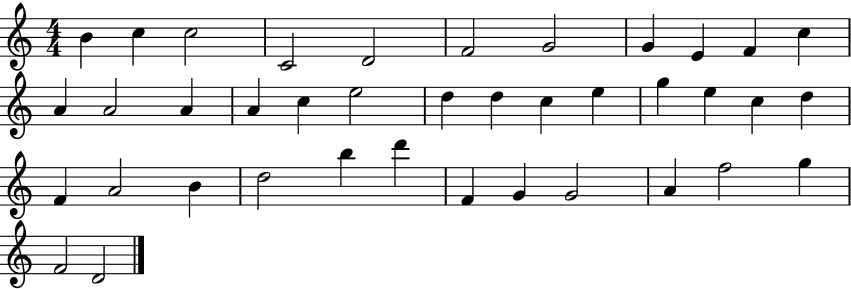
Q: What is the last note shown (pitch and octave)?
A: D4